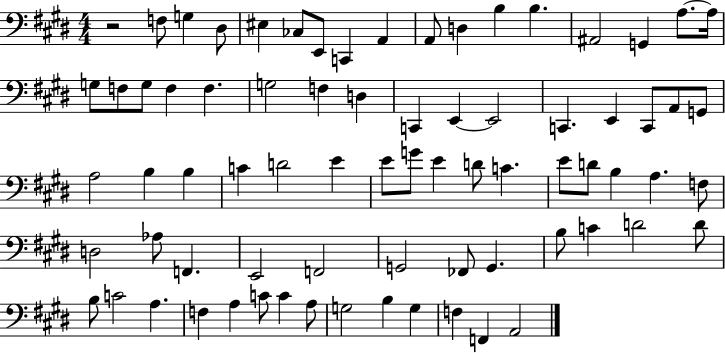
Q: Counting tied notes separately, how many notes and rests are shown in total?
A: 75